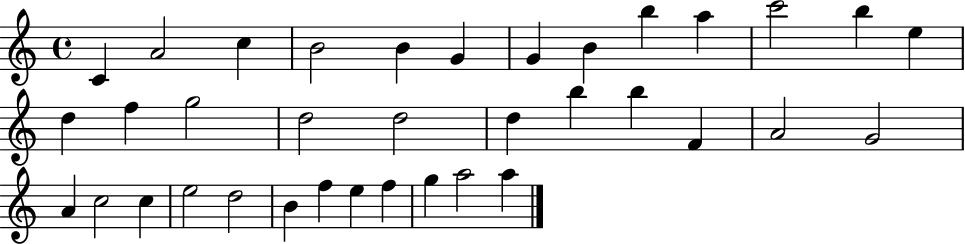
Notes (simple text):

C4/q A4/h C5/q B4/h B4/q G4/q G4/q B4/q B5/q A5/q C6/h B5/q E5/q D5/q F5/q G5/h D5/h D5/h D5/q B5/q B5/q F4/q A4/h G4/h A4/q C5/h C5/q E5/h D5/h B4/q F5/q E5/q F5/q G5/q A5/h A5/q